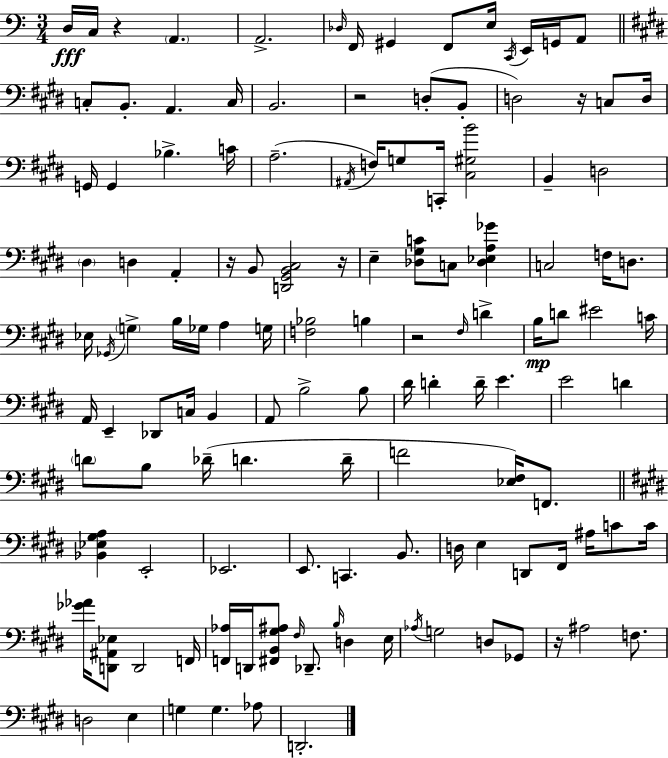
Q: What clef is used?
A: bass